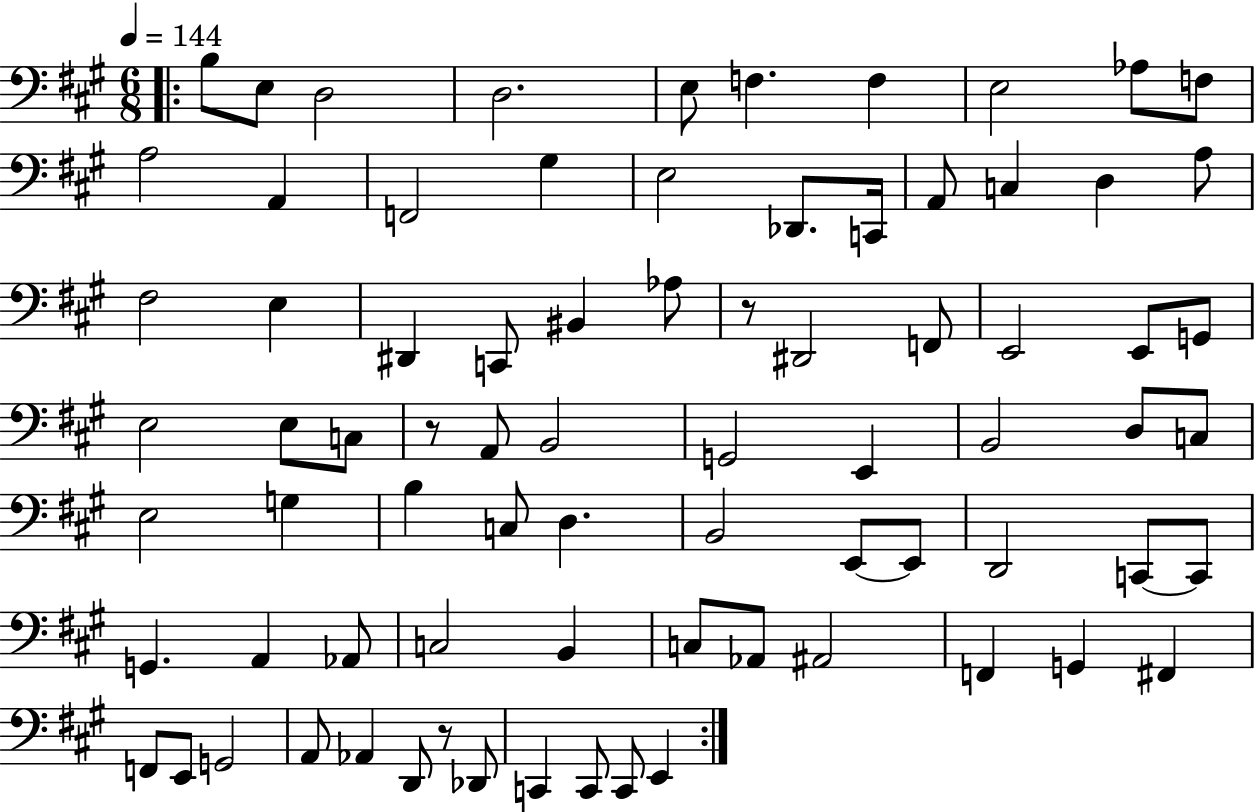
{
  \clef bass
  \numericTimeSignature
  \time 6/8
  \key a \major
  \tempo 4 = 144
  \repeat volta 2 { \bar ".|:" b8 e8 d2 | d2. | e8 f4. f4 | e2 aes8 f8 | \break a2 a,4 | f,2 gis4 | e2 des,8. c,16 | a,8 c4 d4 a8 | \break fis2 e4 | dis,4 c,8 bis,4 aes8 | r8 dis,2 f,8 | e,2 e,8 g,8 | \break e2 e8 c8 | r8 a,8 b,2 | g,2 e,4 | b,2 d8 c8 | \break e2 g4 | b4 c8 d4. | b,2 e,8~ e,8 | d,2 c,8~ c,8 | \break g,4. a,4 aes,8 | c2 b,4 | c8 aes,8 ais,2 | f,4 g,4 fis,4 | \break f,8 e,8 g,2 | a,8 aes,4 d,8 r8 des,8 | c,4 c,8 c,8 e,4 | }
}